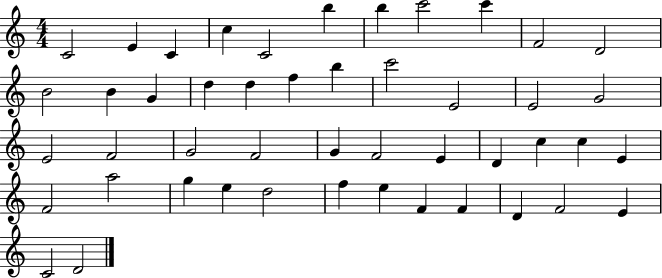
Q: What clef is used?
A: treble